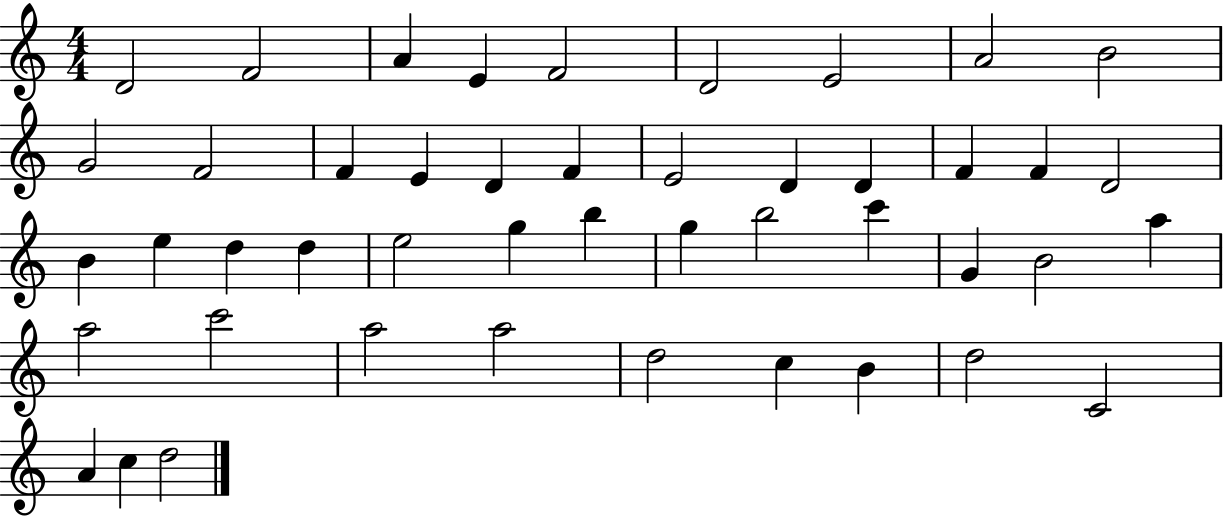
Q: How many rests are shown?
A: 0